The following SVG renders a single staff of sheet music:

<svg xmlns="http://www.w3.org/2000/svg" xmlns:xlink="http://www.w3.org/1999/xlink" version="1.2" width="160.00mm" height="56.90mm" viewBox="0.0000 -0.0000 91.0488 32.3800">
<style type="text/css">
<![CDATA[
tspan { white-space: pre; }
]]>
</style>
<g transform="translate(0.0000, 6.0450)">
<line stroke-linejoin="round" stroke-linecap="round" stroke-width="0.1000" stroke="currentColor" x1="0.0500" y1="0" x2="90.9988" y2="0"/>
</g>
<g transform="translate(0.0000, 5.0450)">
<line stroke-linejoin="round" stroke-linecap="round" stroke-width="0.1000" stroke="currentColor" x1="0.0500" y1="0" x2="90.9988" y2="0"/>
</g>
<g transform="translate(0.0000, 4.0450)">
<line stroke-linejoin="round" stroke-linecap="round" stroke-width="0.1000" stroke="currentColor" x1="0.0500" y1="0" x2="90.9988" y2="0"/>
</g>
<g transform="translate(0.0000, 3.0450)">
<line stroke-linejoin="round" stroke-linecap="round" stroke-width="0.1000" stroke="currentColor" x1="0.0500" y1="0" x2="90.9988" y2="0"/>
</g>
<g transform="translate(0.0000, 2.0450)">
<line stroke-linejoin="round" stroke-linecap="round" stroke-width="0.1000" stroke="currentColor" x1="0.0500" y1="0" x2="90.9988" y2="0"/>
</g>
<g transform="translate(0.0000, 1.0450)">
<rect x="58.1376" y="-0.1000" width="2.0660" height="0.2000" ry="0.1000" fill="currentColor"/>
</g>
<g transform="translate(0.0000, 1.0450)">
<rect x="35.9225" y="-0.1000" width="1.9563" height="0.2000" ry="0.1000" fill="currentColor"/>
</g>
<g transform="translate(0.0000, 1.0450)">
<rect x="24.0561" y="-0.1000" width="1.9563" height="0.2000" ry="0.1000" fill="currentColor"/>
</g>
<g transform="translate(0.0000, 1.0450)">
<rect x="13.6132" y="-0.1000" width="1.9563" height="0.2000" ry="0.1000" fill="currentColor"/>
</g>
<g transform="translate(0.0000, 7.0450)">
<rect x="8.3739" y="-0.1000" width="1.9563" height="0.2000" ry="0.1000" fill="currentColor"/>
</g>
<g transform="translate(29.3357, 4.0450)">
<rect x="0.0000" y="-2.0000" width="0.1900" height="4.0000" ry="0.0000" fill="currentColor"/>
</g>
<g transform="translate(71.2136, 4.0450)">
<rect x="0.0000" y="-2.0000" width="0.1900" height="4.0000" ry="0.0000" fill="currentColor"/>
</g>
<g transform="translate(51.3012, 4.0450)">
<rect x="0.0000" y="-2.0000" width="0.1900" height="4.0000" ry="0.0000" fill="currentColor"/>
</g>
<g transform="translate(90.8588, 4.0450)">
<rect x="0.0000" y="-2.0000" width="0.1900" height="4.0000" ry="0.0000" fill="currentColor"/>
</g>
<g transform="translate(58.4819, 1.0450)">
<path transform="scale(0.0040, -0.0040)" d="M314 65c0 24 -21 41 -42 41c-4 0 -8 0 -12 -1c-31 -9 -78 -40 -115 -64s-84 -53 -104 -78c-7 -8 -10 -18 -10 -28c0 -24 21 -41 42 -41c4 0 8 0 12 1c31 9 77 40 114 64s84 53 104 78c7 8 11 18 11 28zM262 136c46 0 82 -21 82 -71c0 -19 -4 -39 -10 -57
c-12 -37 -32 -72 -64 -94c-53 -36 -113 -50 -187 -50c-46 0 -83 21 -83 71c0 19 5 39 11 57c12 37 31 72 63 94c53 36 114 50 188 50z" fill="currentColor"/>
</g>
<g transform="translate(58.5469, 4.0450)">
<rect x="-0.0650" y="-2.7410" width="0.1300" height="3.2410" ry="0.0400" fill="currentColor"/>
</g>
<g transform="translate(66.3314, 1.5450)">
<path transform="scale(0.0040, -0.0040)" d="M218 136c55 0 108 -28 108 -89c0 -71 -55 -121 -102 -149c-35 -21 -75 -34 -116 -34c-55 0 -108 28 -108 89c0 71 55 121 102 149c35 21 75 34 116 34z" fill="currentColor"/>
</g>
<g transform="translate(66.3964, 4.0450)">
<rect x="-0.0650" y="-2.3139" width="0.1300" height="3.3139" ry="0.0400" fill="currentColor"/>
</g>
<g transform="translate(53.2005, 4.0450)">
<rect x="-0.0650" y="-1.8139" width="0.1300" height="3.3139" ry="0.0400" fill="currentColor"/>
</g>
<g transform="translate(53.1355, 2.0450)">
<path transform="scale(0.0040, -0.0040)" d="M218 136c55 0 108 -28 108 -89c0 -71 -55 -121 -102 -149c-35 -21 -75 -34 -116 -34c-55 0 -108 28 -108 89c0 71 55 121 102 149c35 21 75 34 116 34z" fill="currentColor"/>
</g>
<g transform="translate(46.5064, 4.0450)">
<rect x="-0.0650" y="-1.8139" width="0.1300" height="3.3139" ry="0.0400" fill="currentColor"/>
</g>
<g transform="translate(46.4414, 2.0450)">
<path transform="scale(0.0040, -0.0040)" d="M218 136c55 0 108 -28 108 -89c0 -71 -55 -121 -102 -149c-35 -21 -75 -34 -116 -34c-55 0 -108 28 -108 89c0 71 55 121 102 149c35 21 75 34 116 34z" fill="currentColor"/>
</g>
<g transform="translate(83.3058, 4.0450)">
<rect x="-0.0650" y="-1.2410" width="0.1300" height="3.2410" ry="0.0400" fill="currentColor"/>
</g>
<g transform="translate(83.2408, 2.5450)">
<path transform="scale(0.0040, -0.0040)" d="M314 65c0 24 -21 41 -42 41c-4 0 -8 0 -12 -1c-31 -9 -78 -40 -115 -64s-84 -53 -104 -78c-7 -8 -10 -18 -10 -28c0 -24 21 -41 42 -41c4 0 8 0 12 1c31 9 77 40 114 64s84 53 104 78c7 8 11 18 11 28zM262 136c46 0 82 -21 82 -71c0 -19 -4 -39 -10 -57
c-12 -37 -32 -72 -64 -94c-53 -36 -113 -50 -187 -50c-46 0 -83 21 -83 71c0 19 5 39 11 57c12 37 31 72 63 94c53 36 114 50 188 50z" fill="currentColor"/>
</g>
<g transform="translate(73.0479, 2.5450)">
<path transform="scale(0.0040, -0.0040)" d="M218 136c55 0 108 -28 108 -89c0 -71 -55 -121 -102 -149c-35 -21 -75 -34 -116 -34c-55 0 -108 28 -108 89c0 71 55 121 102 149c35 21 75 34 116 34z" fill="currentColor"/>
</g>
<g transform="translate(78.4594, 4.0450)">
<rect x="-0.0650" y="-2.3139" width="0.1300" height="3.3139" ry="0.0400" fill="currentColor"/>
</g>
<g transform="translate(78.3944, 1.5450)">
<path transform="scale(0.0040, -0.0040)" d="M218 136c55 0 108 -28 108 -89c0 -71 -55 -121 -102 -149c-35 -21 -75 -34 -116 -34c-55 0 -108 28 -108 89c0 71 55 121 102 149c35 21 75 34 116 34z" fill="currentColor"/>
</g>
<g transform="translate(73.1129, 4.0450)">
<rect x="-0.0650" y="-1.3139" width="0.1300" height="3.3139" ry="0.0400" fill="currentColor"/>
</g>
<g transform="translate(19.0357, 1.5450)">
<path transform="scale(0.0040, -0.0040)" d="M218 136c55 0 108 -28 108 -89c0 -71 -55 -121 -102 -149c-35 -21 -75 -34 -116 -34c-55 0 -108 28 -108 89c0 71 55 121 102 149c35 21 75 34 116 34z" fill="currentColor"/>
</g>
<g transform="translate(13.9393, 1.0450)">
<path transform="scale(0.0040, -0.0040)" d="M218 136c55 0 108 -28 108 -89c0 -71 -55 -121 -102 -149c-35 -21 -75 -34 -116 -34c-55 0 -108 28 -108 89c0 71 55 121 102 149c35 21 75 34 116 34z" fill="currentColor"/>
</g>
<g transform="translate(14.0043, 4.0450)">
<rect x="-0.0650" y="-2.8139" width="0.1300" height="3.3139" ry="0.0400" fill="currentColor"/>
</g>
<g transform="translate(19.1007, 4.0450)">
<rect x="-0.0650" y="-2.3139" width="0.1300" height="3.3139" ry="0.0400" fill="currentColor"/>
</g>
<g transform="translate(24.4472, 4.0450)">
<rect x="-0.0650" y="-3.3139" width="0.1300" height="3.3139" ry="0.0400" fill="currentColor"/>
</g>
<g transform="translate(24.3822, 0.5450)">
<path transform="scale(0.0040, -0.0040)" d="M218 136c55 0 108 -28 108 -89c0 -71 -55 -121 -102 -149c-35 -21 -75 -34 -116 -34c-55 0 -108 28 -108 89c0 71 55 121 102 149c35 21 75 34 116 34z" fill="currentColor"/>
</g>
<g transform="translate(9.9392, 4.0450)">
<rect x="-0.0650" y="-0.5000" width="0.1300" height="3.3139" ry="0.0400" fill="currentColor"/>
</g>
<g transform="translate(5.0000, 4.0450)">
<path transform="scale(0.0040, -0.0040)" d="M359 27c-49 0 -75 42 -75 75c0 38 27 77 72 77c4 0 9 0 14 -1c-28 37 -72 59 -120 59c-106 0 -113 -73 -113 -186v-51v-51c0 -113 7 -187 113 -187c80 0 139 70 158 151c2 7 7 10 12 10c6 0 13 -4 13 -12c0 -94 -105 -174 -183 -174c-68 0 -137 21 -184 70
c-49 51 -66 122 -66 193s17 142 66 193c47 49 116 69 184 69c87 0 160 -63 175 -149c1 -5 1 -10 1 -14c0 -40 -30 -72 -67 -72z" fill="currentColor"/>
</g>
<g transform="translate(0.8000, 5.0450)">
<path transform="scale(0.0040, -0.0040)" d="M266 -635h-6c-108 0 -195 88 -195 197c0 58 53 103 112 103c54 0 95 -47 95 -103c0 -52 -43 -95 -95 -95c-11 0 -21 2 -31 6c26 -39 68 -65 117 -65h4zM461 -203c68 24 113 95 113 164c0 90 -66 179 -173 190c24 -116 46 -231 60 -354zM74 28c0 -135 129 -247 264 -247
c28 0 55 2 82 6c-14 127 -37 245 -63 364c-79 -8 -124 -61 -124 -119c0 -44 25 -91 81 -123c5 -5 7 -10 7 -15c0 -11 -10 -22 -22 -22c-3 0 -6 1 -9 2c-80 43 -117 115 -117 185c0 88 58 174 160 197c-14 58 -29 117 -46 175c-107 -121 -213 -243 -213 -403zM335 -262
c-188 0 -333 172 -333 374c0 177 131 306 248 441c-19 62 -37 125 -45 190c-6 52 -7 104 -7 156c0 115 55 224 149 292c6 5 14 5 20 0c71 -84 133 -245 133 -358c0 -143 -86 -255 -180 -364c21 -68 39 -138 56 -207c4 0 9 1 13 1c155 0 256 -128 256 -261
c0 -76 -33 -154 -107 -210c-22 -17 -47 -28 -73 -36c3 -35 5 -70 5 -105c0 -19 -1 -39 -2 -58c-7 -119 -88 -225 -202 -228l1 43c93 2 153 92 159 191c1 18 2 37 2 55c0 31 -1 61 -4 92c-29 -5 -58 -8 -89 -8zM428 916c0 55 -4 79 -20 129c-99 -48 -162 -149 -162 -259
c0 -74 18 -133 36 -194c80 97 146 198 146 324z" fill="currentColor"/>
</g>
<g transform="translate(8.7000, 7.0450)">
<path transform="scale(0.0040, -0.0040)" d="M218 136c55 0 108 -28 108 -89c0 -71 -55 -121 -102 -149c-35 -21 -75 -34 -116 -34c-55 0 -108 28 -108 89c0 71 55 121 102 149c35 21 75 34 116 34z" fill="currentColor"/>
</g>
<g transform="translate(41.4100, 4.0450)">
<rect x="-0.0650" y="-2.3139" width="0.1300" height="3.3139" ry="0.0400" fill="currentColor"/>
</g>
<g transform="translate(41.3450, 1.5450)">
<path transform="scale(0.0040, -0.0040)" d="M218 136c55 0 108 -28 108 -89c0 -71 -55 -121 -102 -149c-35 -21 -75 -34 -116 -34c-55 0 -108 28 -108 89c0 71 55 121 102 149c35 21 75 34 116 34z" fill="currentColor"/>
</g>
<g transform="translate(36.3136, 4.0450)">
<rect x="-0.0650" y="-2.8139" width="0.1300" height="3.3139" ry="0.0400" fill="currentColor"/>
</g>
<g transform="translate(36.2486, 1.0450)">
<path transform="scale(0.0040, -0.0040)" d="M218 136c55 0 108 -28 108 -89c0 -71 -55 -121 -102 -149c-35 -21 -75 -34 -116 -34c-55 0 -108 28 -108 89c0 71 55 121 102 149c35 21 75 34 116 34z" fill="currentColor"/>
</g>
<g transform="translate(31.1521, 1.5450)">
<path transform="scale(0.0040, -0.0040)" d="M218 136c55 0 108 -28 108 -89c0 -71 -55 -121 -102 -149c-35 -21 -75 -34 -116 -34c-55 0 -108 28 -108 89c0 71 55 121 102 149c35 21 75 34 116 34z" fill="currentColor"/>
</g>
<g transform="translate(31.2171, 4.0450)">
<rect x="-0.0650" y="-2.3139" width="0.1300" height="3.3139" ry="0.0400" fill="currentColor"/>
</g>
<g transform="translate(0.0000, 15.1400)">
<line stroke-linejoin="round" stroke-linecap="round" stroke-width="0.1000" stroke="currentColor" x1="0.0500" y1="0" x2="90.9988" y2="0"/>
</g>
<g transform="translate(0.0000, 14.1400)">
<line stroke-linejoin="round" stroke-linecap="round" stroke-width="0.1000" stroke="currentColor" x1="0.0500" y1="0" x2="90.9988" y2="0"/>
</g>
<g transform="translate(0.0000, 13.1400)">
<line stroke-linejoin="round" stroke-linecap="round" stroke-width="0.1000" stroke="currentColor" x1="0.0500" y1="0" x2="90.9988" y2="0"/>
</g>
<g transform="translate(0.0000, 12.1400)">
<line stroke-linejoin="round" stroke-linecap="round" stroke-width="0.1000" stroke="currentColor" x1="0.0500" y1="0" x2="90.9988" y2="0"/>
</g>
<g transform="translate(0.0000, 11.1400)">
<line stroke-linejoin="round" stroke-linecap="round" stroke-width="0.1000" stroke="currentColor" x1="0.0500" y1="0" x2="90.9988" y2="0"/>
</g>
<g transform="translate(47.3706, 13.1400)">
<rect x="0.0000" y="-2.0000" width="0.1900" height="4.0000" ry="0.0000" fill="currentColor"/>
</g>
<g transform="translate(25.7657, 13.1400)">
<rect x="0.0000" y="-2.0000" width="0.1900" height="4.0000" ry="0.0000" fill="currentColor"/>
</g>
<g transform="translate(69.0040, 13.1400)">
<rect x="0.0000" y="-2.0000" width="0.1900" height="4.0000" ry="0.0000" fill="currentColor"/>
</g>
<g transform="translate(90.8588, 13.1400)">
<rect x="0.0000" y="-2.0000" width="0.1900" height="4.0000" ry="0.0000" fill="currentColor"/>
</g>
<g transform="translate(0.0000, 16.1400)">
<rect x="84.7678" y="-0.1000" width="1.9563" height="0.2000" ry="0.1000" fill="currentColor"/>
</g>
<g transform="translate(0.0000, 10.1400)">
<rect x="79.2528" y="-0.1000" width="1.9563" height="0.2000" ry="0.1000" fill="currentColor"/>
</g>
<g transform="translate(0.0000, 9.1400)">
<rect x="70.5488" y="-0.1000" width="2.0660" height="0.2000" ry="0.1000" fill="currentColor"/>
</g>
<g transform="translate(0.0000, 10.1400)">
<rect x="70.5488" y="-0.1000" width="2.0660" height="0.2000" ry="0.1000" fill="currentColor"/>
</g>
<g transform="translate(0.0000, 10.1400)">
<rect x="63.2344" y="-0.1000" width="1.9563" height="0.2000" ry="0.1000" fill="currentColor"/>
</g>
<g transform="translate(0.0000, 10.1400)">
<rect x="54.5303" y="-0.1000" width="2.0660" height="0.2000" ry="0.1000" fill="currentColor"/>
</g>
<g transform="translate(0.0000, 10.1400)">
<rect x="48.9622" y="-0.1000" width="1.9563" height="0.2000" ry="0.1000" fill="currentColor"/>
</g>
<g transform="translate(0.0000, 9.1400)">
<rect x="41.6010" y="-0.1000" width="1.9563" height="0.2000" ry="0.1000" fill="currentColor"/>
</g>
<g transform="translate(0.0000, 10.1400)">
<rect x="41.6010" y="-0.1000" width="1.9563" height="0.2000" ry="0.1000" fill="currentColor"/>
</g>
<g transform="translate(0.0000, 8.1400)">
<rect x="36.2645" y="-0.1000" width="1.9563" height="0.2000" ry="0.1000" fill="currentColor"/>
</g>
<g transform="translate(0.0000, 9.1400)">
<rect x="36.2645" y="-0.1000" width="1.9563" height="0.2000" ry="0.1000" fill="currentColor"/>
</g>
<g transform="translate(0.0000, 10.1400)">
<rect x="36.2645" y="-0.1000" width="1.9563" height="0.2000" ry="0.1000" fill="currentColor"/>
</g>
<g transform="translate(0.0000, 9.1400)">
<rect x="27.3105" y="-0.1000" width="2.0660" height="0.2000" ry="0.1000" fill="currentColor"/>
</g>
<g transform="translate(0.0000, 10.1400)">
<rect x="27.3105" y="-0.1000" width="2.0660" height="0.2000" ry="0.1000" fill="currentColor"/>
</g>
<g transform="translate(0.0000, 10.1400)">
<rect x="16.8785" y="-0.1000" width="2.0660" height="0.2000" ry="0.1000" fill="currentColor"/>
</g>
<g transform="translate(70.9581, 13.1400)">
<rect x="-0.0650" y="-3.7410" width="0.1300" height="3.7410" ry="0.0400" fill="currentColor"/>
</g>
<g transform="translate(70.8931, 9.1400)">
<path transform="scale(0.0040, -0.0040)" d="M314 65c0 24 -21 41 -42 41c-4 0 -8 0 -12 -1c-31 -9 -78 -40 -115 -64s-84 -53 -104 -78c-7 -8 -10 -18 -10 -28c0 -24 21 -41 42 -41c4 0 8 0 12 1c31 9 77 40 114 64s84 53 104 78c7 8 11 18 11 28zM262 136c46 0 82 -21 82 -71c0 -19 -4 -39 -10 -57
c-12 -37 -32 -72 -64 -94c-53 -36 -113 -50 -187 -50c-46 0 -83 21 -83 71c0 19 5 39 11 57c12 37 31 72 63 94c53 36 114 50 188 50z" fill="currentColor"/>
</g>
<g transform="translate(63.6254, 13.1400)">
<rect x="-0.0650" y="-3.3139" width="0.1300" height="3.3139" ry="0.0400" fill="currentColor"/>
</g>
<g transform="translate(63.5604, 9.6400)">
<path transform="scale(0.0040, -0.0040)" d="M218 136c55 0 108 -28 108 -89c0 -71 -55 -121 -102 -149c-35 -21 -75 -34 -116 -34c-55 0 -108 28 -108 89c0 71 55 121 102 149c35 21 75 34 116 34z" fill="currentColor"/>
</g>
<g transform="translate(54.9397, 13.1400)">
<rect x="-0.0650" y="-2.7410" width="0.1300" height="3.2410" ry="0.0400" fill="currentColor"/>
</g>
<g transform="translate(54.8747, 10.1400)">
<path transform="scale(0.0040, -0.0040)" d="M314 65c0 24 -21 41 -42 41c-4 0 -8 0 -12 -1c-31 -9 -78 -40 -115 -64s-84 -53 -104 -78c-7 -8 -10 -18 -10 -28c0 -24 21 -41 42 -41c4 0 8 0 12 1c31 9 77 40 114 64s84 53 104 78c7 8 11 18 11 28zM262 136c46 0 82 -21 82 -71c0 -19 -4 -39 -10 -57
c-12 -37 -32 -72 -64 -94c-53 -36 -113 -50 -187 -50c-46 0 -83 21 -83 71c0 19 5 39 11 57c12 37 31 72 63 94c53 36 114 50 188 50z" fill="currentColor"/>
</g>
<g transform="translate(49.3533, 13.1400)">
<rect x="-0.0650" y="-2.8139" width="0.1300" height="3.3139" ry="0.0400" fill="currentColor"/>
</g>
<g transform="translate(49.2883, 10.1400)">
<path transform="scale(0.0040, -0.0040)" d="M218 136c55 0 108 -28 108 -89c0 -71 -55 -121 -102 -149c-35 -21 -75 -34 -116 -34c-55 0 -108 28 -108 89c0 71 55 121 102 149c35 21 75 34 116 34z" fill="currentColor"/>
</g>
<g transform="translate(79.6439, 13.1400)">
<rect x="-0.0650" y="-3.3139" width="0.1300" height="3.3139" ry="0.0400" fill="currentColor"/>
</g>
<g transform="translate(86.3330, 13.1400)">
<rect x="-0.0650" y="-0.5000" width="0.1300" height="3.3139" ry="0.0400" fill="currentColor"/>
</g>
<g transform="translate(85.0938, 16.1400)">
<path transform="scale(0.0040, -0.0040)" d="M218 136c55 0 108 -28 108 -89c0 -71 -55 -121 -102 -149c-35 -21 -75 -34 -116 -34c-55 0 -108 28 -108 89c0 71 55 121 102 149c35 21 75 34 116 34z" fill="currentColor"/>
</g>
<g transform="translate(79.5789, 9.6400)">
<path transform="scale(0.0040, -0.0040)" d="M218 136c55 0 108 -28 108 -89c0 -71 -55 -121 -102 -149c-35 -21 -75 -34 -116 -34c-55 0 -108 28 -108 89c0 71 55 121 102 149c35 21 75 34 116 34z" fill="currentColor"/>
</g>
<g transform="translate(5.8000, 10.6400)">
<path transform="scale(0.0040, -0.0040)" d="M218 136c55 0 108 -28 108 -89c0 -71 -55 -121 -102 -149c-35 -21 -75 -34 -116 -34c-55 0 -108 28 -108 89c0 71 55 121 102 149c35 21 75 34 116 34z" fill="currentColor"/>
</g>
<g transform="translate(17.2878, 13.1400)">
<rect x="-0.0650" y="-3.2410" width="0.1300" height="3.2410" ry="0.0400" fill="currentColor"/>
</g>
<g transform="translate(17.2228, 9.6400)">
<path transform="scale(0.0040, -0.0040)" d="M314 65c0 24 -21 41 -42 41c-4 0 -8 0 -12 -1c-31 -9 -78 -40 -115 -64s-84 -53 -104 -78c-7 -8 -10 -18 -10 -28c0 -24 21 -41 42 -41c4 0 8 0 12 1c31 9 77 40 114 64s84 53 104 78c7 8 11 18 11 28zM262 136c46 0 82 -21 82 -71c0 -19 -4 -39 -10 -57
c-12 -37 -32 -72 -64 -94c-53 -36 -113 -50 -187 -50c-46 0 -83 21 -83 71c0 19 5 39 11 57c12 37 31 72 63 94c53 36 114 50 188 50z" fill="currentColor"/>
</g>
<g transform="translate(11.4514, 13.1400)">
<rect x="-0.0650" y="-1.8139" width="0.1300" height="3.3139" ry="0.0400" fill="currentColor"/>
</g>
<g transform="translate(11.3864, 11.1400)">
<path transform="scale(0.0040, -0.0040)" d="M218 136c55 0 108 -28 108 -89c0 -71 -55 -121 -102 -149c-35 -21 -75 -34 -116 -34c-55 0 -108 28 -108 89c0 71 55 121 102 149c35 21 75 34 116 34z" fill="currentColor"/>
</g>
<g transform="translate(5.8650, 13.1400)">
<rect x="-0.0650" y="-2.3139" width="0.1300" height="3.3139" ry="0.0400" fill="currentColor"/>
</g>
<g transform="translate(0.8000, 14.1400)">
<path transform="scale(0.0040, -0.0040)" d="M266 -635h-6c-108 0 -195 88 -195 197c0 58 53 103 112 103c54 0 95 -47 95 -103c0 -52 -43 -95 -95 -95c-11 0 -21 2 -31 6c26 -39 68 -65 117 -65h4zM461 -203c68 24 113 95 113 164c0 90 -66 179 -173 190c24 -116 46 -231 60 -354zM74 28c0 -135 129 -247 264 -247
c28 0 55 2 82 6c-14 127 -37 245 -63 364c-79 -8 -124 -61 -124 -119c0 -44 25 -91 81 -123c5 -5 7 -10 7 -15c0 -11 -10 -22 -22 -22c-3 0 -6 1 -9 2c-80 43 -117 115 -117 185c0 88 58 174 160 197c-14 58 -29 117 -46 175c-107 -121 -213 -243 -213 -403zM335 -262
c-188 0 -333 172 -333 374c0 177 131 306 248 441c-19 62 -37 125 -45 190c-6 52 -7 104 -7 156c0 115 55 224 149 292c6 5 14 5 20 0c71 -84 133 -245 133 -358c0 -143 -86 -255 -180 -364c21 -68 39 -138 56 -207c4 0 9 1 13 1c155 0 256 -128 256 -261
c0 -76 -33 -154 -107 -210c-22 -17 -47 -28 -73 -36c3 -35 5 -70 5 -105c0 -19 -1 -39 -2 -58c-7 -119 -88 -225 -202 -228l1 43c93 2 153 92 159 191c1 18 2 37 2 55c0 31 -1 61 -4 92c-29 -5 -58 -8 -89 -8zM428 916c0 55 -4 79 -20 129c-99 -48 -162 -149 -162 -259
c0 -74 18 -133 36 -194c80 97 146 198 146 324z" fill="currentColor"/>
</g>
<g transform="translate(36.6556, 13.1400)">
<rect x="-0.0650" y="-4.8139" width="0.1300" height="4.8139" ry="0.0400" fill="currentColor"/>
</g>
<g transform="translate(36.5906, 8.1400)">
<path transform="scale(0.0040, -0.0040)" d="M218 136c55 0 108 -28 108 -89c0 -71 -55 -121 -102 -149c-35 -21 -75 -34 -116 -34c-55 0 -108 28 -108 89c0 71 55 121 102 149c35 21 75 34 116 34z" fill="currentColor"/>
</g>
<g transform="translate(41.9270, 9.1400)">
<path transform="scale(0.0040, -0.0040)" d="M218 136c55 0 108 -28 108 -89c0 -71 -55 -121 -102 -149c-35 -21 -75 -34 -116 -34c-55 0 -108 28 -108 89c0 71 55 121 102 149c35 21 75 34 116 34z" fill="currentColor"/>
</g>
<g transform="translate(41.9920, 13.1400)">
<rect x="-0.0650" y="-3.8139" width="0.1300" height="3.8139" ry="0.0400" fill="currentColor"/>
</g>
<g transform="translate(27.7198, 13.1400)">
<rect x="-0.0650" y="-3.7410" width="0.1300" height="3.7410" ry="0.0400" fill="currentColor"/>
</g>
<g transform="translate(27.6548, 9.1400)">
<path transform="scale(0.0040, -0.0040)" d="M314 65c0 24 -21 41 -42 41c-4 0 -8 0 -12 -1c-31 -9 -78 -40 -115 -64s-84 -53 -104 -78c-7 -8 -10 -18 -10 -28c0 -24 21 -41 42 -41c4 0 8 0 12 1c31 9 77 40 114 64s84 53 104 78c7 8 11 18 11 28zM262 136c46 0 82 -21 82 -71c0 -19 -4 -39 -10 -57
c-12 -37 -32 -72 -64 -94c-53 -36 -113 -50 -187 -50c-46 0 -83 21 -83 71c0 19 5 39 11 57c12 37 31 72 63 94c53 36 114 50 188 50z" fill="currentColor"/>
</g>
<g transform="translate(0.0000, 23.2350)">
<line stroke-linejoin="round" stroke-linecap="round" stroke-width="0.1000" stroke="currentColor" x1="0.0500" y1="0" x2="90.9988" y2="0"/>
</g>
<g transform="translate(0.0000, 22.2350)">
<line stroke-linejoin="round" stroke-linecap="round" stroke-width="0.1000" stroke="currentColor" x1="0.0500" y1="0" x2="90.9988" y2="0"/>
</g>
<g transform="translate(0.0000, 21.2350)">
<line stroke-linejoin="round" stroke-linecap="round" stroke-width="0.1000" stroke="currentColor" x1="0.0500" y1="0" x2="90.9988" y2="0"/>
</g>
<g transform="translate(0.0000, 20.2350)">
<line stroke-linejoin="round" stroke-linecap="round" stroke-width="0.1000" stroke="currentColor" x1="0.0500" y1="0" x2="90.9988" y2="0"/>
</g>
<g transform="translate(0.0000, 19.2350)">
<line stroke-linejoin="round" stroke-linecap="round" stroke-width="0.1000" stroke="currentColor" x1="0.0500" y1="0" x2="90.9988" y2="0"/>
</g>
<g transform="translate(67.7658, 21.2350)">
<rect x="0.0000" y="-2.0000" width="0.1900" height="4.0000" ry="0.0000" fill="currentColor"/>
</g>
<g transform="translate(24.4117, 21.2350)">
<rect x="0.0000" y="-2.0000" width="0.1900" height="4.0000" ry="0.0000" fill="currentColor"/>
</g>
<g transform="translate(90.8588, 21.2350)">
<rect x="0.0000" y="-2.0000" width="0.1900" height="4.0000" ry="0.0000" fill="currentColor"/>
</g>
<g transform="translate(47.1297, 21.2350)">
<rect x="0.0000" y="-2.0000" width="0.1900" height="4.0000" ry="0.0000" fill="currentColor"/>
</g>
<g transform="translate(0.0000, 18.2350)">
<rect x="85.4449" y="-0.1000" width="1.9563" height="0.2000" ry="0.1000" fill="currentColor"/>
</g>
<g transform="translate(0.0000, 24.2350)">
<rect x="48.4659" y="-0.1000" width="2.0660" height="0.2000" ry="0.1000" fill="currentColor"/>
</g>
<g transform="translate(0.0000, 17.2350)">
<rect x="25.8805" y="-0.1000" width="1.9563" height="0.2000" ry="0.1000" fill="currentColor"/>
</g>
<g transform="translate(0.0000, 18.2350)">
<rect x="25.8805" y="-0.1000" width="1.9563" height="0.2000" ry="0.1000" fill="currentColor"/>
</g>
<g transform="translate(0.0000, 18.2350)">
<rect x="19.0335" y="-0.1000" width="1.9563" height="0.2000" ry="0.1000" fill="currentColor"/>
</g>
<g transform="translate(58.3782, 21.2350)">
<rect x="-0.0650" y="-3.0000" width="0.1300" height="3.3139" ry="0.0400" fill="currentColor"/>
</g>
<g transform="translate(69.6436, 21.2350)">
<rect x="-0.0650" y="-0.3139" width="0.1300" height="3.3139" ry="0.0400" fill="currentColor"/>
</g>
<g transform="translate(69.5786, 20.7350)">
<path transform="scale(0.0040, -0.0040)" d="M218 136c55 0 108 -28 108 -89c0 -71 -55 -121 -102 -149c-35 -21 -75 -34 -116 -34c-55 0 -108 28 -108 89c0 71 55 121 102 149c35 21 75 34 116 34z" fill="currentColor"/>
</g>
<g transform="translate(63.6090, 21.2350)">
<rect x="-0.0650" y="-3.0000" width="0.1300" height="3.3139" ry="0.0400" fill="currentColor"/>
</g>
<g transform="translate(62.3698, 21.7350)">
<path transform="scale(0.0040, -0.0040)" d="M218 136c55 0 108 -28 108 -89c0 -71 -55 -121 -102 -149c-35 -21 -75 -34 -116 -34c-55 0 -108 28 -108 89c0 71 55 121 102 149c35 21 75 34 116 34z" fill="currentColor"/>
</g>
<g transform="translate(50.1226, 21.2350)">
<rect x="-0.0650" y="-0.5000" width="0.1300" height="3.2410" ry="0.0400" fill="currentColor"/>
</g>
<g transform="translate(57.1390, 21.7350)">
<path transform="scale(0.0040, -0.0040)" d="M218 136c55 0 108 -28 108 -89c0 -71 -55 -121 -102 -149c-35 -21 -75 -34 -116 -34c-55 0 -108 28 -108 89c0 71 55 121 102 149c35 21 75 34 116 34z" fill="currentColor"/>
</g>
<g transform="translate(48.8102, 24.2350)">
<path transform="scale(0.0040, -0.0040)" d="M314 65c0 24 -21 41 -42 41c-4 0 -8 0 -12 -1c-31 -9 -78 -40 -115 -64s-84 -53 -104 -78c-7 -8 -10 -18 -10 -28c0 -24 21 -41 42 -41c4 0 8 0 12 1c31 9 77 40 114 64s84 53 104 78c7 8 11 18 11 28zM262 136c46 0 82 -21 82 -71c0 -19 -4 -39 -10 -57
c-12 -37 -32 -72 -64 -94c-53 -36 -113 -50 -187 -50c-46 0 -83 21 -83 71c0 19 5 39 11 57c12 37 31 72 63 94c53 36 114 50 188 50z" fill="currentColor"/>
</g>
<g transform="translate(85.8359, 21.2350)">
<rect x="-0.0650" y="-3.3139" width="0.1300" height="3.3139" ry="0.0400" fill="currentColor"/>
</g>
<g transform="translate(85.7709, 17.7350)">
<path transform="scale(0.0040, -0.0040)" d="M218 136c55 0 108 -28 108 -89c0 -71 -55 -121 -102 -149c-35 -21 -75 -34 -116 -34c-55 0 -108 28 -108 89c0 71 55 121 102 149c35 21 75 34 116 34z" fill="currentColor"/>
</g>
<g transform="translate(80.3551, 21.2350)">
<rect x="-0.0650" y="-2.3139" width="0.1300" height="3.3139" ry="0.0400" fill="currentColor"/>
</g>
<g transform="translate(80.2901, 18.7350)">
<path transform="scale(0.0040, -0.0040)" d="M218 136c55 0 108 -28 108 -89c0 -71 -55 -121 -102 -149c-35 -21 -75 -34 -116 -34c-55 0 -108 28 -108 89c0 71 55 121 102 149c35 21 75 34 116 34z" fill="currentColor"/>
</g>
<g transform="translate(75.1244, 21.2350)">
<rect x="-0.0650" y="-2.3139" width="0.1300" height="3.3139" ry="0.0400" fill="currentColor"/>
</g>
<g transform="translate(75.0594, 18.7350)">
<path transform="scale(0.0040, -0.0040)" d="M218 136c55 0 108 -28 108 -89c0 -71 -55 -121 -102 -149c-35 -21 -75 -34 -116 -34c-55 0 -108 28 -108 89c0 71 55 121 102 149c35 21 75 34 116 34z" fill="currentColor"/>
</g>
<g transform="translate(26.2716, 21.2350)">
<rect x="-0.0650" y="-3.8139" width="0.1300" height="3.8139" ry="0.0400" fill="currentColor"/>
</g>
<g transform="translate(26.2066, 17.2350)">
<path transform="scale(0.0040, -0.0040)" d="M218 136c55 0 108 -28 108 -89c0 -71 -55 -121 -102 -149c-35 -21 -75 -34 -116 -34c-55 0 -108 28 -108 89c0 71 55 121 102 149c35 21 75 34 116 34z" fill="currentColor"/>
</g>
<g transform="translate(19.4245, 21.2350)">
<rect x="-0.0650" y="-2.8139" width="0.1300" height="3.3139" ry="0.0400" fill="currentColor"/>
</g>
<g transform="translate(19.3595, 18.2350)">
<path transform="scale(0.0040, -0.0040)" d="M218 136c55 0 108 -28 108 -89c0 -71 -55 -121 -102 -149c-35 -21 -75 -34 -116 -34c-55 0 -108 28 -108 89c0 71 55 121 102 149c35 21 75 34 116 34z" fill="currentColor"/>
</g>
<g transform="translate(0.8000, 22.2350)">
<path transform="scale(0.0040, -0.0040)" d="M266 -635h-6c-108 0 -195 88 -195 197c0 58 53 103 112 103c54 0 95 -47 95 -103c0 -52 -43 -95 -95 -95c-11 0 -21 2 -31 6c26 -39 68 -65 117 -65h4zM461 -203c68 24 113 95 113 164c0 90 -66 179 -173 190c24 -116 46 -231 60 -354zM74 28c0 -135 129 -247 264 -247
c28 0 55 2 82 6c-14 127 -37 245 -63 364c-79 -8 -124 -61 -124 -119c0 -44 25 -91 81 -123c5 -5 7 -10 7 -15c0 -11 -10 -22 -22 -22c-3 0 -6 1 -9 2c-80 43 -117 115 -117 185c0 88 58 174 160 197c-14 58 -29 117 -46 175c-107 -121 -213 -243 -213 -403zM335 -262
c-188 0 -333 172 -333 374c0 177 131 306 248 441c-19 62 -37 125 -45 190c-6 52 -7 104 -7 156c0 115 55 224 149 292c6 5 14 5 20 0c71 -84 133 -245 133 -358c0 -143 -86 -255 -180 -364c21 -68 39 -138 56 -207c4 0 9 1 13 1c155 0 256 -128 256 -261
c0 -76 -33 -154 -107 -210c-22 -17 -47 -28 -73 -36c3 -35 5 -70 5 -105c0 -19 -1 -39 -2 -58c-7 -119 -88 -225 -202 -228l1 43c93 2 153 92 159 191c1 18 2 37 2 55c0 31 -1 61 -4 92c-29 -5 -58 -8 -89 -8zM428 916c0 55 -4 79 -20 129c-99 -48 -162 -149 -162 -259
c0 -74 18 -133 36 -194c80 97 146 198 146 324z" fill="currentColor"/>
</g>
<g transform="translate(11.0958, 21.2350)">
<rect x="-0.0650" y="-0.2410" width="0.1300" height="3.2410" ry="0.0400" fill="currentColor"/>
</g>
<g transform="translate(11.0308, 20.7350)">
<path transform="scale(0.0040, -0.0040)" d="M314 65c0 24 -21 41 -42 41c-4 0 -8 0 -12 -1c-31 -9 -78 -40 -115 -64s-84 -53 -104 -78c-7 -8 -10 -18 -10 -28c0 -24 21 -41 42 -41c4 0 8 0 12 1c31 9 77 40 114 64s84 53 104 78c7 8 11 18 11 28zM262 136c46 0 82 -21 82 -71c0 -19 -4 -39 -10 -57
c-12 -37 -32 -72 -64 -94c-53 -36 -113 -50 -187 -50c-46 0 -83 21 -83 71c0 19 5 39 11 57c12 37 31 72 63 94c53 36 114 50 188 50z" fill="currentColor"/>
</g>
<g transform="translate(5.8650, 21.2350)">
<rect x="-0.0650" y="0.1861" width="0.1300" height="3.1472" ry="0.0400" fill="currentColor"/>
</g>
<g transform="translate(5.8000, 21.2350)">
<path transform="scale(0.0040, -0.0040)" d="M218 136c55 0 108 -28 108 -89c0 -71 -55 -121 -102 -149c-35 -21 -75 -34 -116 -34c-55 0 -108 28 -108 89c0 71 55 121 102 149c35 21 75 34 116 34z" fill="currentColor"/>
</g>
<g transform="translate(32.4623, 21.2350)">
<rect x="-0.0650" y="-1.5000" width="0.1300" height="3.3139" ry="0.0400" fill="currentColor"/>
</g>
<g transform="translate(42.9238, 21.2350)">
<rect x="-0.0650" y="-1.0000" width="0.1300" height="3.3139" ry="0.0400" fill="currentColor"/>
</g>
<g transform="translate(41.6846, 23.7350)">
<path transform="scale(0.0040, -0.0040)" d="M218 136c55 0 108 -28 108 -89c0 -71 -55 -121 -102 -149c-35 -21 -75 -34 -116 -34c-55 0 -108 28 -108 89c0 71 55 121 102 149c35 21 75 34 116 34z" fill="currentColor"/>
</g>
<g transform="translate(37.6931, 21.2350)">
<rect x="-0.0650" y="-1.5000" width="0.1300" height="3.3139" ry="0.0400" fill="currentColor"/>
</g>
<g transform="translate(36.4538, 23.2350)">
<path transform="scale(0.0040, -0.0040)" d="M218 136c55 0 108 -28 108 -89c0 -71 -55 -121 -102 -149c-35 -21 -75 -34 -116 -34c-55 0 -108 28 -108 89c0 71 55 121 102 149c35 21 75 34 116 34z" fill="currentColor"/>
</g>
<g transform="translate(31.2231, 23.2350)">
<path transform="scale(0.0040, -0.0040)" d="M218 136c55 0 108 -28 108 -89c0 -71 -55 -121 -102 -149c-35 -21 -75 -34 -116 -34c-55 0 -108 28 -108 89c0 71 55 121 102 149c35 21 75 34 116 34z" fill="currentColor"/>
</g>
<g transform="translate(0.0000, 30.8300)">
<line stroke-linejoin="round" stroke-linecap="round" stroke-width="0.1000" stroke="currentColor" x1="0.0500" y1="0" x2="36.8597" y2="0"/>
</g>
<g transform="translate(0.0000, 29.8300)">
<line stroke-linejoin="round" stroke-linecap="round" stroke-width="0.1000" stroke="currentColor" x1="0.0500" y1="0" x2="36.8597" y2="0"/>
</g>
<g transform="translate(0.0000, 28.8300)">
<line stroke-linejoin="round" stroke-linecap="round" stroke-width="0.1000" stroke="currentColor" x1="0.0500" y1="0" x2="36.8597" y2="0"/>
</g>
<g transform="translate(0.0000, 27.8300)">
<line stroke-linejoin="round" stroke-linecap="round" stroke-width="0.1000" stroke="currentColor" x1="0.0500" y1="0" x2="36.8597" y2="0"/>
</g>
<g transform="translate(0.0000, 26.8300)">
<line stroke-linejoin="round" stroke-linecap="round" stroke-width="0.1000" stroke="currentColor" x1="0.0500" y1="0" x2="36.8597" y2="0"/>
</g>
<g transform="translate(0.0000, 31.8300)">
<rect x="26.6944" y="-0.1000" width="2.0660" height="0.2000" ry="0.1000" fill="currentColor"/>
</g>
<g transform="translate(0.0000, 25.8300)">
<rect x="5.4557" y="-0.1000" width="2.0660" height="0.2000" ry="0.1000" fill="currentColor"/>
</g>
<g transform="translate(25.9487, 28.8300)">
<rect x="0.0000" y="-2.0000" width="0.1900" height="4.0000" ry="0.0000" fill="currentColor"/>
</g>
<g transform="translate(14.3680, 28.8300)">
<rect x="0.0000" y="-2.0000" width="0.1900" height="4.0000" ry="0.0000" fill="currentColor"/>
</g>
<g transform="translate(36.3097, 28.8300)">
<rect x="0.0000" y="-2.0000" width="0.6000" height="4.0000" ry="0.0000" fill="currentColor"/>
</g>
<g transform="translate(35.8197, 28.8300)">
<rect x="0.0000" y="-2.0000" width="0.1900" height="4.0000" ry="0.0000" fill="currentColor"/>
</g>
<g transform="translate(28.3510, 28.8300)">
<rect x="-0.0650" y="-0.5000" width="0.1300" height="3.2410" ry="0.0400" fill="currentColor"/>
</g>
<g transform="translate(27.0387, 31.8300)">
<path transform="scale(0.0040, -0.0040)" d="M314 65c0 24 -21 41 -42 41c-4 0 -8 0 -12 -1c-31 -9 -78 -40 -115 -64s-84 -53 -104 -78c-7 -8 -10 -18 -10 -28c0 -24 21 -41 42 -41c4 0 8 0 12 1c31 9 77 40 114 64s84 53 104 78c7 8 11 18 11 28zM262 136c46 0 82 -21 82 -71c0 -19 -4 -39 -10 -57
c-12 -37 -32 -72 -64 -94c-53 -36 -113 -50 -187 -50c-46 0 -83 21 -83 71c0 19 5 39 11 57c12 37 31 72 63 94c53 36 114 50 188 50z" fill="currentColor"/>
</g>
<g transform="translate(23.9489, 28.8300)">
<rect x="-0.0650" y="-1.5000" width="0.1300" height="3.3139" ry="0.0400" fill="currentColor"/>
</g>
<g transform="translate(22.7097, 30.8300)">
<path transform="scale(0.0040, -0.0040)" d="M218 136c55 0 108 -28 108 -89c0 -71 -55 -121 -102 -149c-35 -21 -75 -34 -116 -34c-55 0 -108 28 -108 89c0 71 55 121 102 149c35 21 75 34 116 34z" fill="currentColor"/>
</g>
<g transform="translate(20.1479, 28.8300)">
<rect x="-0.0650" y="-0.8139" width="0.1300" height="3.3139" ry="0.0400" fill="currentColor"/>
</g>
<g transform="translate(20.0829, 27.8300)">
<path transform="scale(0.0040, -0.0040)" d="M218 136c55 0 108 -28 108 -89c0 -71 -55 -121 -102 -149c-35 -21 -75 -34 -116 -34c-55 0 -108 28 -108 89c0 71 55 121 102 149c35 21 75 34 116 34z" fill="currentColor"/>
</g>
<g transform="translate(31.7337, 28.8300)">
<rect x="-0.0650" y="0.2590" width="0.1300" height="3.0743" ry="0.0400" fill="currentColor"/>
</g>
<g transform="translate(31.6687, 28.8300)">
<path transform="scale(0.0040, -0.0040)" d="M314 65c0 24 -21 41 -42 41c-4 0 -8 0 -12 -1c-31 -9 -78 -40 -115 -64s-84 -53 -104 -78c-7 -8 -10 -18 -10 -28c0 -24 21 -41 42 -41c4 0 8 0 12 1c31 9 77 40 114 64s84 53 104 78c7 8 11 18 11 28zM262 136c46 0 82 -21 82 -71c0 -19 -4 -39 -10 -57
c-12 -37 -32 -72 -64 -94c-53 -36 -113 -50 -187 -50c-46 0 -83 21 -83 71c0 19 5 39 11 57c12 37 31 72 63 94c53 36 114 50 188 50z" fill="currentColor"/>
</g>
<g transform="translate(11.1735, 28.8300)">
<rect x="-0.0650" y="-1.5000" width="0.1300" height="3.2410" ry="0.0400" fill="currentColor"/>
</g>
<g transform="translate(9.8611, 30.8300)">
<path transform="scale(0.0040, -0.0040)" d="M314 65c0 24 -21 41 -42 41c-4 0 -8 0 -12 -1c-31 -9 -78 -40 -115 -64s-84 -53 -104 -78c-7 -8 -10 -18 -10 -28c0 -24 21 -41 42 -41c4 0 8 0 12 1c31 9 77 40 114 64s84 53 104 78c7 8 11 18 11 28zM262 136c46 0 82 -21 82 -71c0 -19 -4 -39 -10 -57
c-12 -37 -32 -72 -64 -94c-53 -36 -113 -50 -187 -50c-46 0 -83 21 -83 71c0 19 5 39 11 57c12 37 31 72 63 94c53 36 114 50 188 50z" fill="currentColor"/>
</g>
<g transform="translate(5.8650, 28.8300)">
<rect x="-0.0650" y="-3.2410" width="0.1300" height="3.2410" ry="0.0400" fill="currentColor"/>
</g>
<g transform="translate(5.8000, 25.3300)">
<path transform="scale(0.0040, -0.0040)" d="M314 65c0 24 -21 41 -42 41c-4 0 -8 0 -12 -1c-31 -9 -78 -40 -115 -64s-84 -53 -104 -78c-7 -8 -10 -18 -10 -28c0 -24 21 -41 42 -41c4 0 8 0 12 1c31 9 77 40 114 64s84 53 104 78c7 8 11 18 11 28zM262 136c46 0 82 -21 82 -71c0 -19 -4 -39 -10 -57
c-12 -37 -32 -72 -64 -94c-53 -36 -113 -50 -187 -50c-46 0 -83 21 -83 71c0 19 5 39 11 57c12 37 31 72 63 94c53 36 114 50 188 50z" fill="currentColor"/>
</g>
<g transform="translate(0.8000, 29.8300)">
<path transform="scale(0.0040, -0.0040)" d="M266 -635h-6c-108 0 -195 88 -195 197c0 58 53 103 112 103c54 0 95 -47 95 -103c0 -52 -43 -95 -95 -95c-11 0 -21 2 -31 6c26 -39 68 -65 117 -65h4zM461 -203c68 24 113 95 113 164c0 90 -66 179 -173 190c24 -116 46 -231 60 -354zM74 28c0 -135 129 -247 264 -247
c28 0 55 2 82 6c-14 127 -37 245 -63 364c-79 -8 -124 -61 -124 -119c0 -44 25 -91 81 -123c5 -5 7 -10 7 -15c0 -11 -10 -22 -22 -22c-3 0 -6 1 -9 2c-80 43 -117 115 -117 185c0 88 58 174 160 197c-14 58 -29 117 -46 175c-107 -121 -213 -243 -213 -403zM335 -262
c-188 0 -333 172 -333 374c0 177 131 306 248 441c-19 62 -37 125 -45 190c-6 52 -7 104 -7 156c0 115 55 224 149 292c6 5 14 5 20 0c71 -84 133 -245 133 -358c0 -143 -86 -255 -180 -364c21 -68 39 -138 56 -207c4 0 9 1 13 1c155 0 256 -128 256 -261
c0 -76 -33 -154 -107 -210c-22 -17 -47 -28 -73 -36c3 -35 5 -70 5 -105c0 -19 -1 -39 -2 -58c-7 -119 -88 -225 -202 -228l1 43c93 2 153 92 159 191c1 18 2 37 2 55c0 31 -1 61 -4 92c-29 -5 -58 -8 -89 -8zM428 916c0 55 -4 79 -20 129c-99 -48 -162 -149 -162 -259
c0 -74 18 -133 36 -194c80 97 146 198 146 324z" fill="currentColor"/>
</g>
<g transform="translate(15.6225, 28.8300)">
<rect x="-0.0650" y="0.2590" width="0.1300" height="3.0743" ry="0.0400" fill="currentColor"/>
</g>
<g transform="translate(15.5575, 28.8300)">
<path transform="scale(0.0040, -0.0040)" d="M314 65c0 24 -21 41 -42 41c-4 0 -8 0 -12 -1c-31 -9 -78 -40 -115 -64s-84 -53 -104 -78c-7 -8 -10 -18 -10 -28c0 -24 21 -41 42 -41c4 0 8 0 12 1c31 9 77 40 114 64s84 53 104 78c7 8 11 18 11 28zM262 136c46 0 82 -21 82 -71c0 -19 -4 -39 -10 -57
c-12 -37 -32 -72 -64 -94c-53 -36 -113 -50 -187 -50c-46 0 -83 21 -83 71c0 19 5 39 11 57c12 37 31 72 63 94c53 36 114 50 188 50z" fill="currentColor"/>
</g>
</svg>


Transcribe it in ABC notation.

X:1
T:
M:C
L:1/8
K:C
C2 a2 g2 b2 | g2 a2 g2 f2 | f2 a4 g2 | e2 g2 e4 |
g2 f2 b4 | c'4 e'2 c'2 | a2 a4 b2 | c'4 b2 C2 |
B2 c4 a2 | c'2 E2 E2 D2 | C4 A2 A2 | c2 g2 g2 b2 |
b4 E4 | B4 d2 E2 | C4 B4 |]